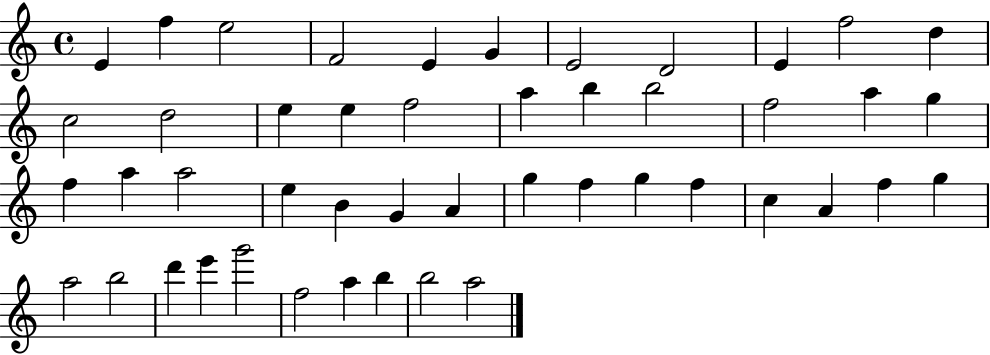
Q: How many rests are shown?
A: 0